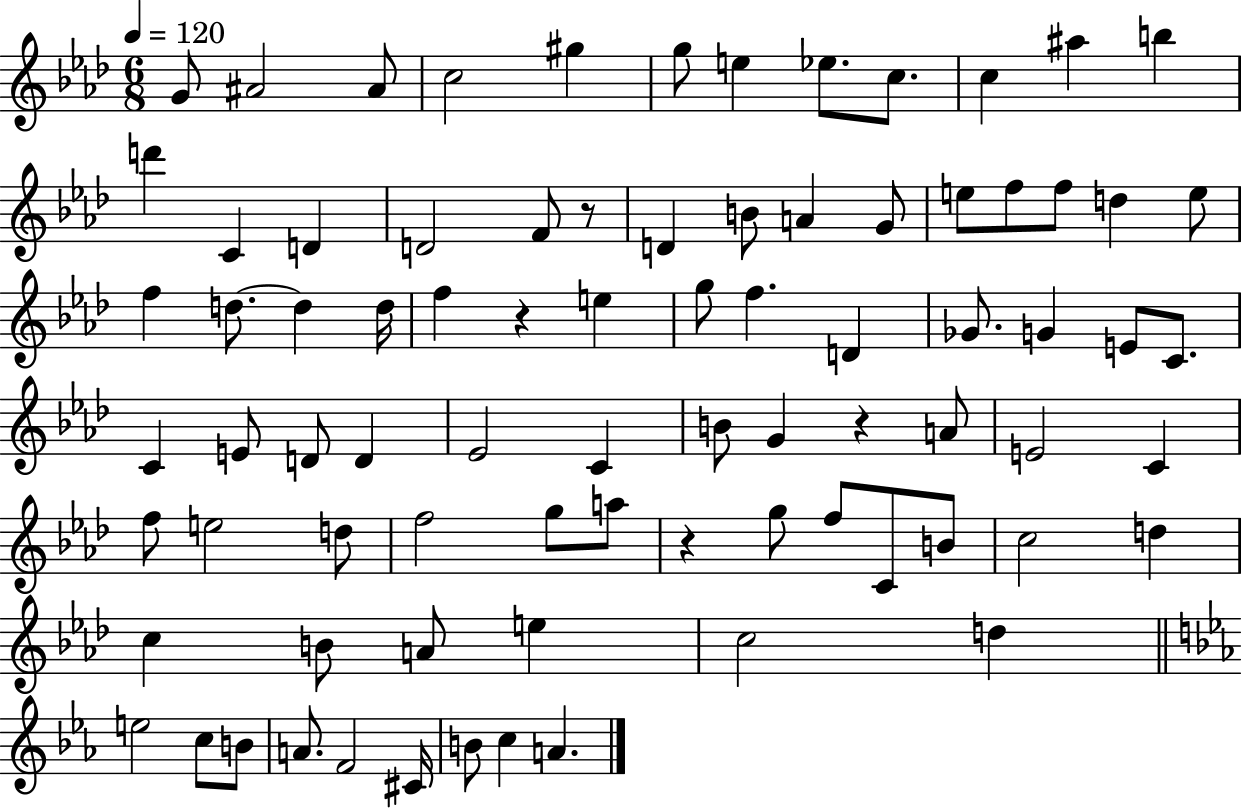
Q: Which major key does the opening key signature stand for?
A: Ab major